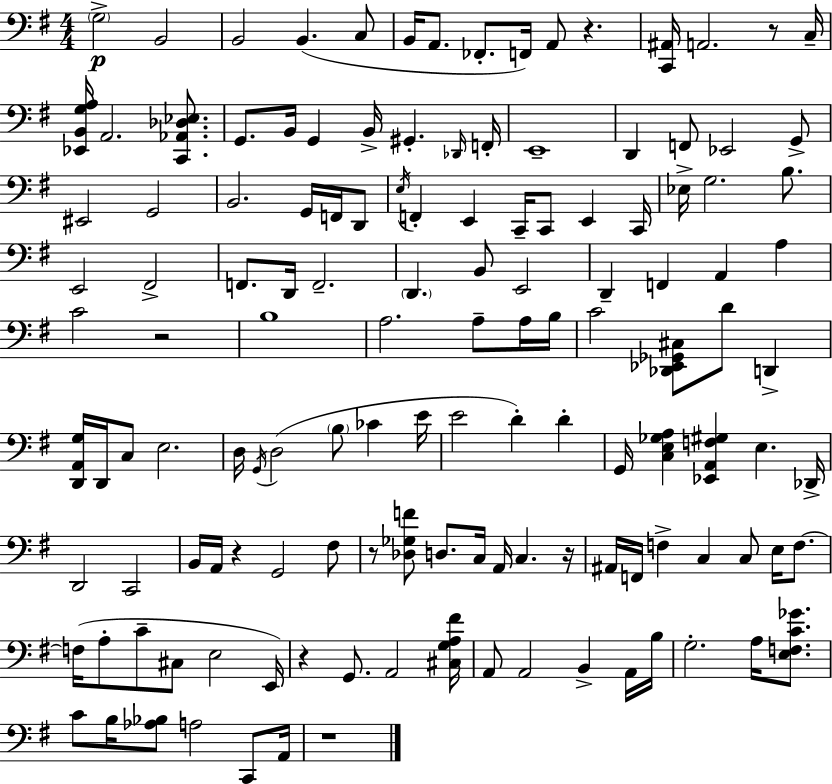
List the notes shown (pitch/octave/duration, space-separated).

G3/h B2/h B2/h B2/q. C3/e B2/s A2/e. Fb2/e. F2/s A2/e R/q. [C2,A#2]/s A2/h. R/e C3/s [Eb2,B2,G3,A3]/s A2/h. [C2,Ab2,Db3,Eb3]/e. G2/e. B2/s G2/q B2/s G#2/q. {Db2/s} F2/s E2/w D2/q F2/e Eb2/h G2/e E#2/h G2/h B2/h. G2/s F2/s D2/e {E3/s} F2/q E2/q C2/s C2/e E2/q C2/s Eb3/s G3/h. B3/e. E2/h F#2/h F2/e. D2/s F2/h. D2/q. B2/e E2/h D2/q F2/q A2/q A3/q C4/h R/h B3/w A3/h. A3/e A3/s B3/s C4/h [Db2,Eb2,Gb2,C#3]/e D4/e D2/q [D2,A2,G3]/s D2/s C3/e E3/h. D3/s {G2/s} D3/h B3/e Cb4/q E4/s E4/h D4/q D4/q G2/s [C3,E3,Gb3,A3]/q [Eb2,A2,F3,G#3]/q E3/q. Db2/s D2/h C2/h B2/s A2/s R/q G2/h F#3/e R/e [Db3,Gb3,F4]/e D3/e. C3/s A2/s C3/q. R/s A#2/s F2/s F3/q C3/q C3/e E3/s F3/e. F3/s A3/e C4/e C#3/e E3/h E2/s R/q G2/e. A2/h [C#3,G3,A3,F#4]/s A2/e A2/h B2/q A2/s B3/s G3/h. A3/s [E3,F3,C4,Gb4]/e. C4/e B3/s [Ab3,Bb3]/e A3/h C2/e A2/s R/w